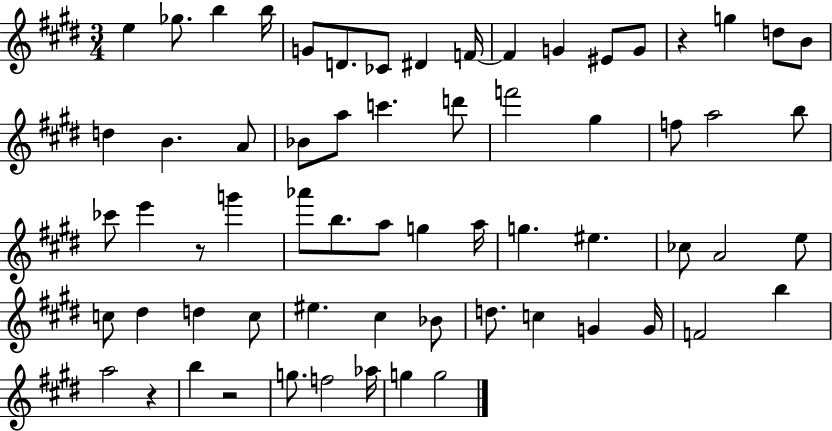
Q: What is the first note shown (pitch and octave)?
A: E5